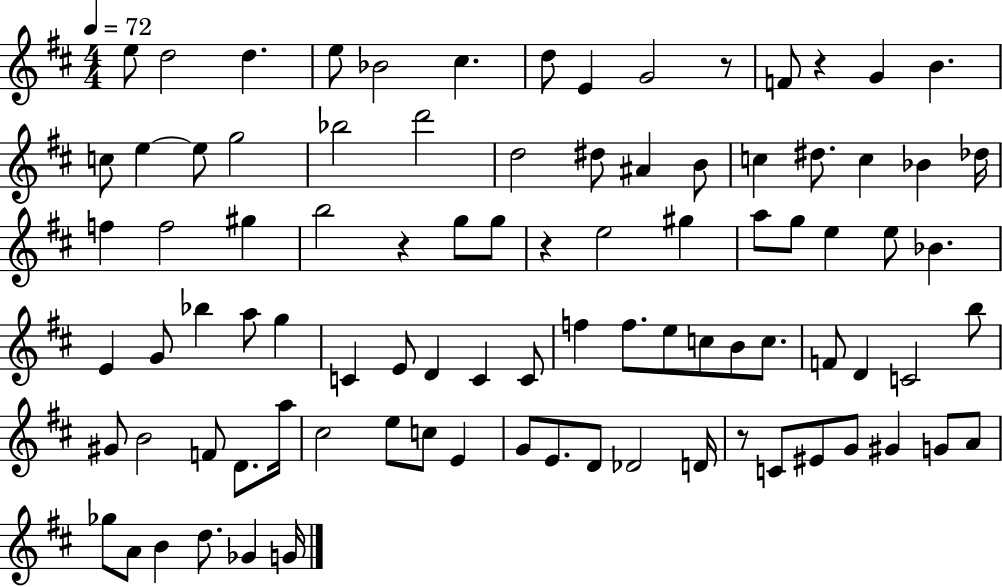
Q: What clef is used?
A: treble